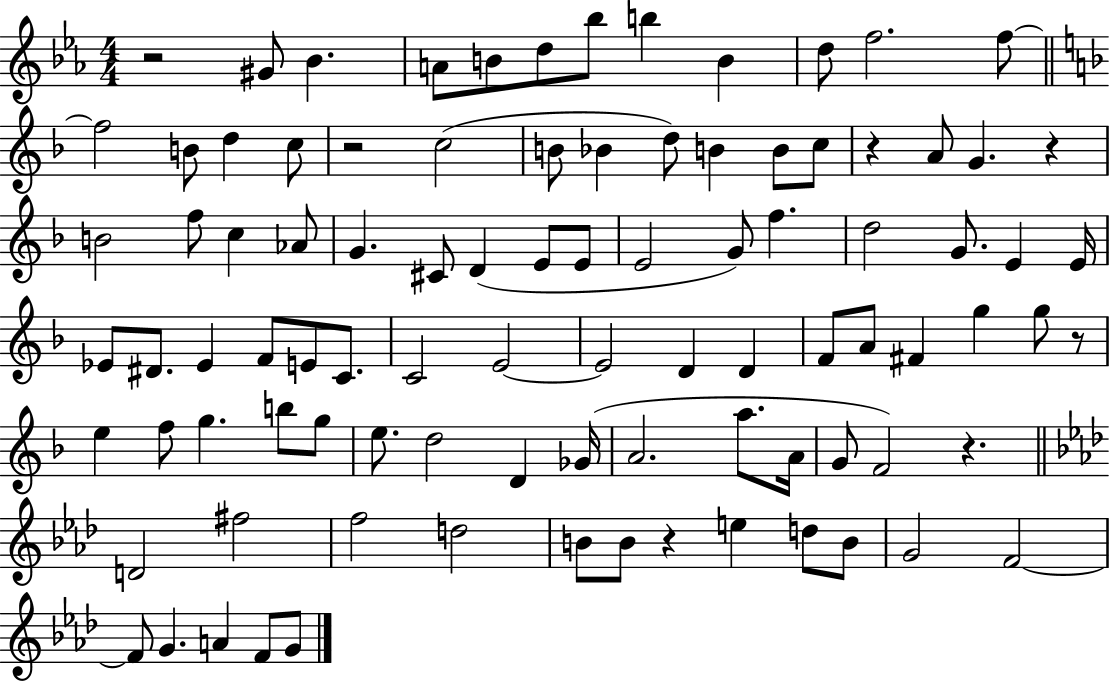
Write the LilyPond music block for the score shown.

{
  \clef treble
  \numericTimeSignature
  \time 4/4
  \key ees \major
  r2 gis'8 bes'4. | a'8 b'8 d''8 bes''8 b''4 b'4 | d''8 f''2. f''8~ | \bar "||" \break \key d \minor f''2 b'8 d''4 c''8 | r2 c''2( | b'8 bes'4 d''8) b'4 b'8 c''8 | r4 a'8 g'4. r4 | \break b'2 f''8 c''4 aes'8 | g'4. cis'8 d'4( e'8 e'8 | e'2 g'8) f''4. | d''2 g'8. e'4 e'16 | \break ees'8 dis'8. ees'4 f'8 e'8 c'8. | c'2 e'2~ | e'2 d'4 d'4 | f'8 a'8 fis'4 g''4 g''8 r8 | \break e''4 f''8 g''4. b''8 g''8 | e''8. d''2 d'4 ges'16( | a'2. a''8. a'16 | g'8 f'2) r4. | \break \bar "||" \break \key aes \major d'2 fis''2 | f''2 d''2 | b'8 b'8 r4 e''4 d''8 b'8 | g'2 f'2~ | \break f'8 g'4. a'4 f'8 g'8 | \bar "|."
}